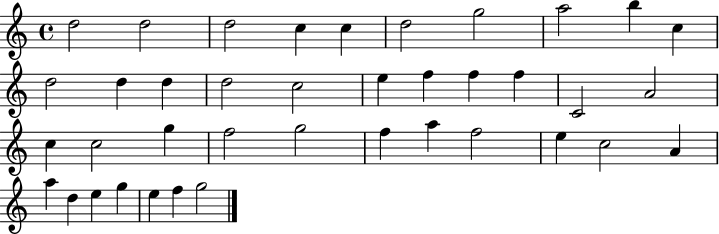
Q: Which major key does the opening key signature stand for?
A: C major